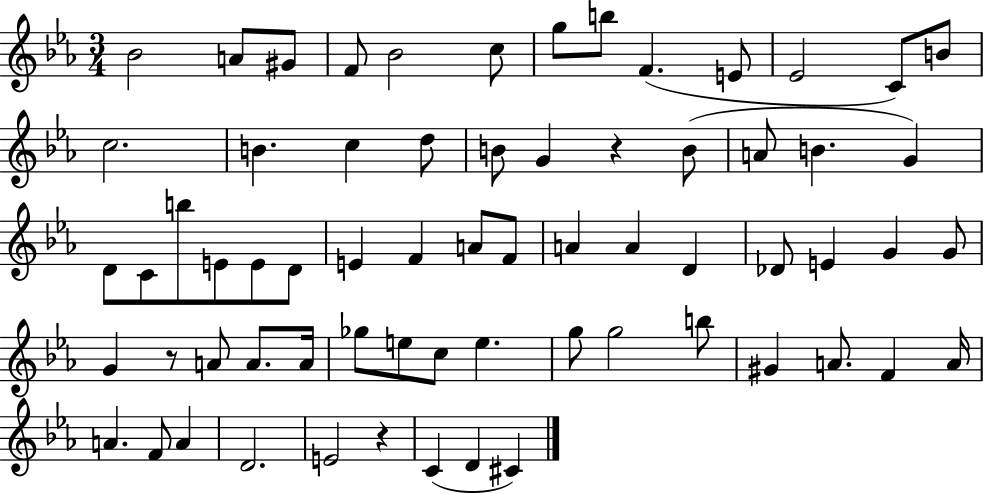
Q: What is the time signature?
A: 3/4